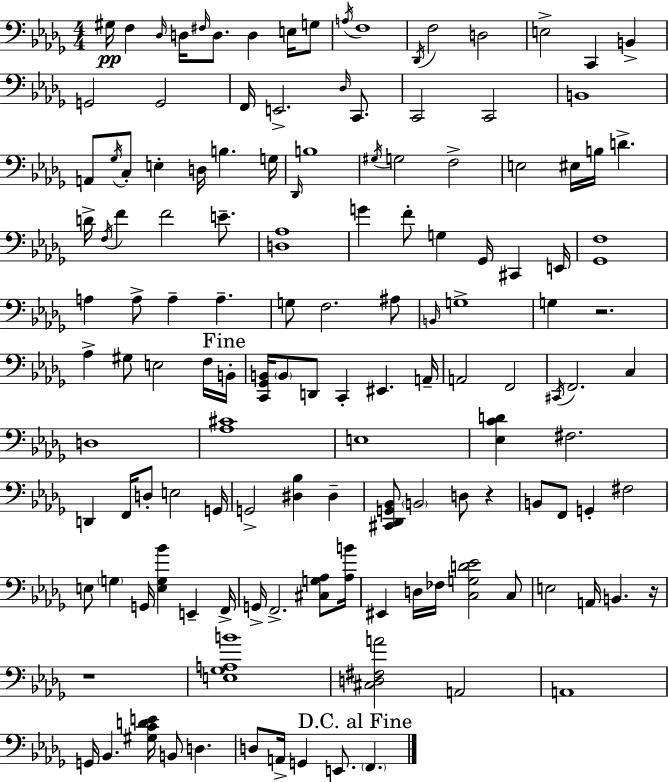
{
  \clef bass
  \numericTimeSignature
  \time 4/4
  \key bes \minor
  gis16\pp f4 \grace { des16 } d16 \grace { fis16 } d8. d4 e16 g8 | \acciaccatura { a16 } f1 | \acciaccatura { des,16 } f2 d2 | e2-> c,4 b,4-> | \break g,2 g,2 | f,16 e,2.-> \grace { des16 } c,8. | c,2 c,2 | b,1 | \break a,8 \acciaccatura { ges16 } c8-. e4-. d16 b4. g16 | \grace { des,16 } b1 | \acciaccatura { gis16 } g2 f2-> | e2 eis16 b16 d'4.-> | \break d'16-> \acciaccatura { f16 } f'4 f'2 e'8.-- | <d aes>1 | g'4 f'8-. g4 ges,16 cis,4 e,16 | <ges, f>1 | \break a4 a8-> a4-- a4.-- | g8 f2. ais8 | \grace { b,16 } g1-> | g4 r2. | \break aes4-> gis8 e2 f16 b,16-. | \once \override Score.RehearsalMark.break-visibility = #begin-of-line-invisible \once \override Score.RehearsalMark.self-alignment-X = #RIGHT \mark "Fine" <c, ges, b,>16 \parenthesize b,8 d,8 c,4-. eis,4. a,16-- | a,2 f,2 | \acciaccatura { cis,16 } f,2. c4 | \break d1 | <aes cis'>1 | e1 | <ees c' d'>4 fis2. | \break d,4 f,16 d8-. e2 g,16 | g,2-> <dis bes>4 dis4-- | <cis, des, g, bes,>8 \parenthesize b,2 d8 r4 | b,8 f,8 g,4-. fis2 | \break e8 \parenthesize g4 g,16 <e g bes'>4 e,4-- f,16-> | g,16-> f,2.-> <cis g aes>8 <aes b'>16 | eis,4 d16 fes16 <c g d' ees'>2 c8 | e2 a,16 b,4. r16 | \break r1 | <e ges a b'>1 | <cis d fis a'>2 a,2 | a,1 | \break g,16 bes,4. <gis c' d' e'>16 b,8 d4. | d8 a,16-> g,4 e,8. \parenthesize f,4. | \once \override Score.RehearsalMark.break-visibility = #begin-of-line-invisible \once \override Score.RehearsalMark.self-alignment-X = #RIGHT \mark "D.C. al Fine" \bar "|."
}